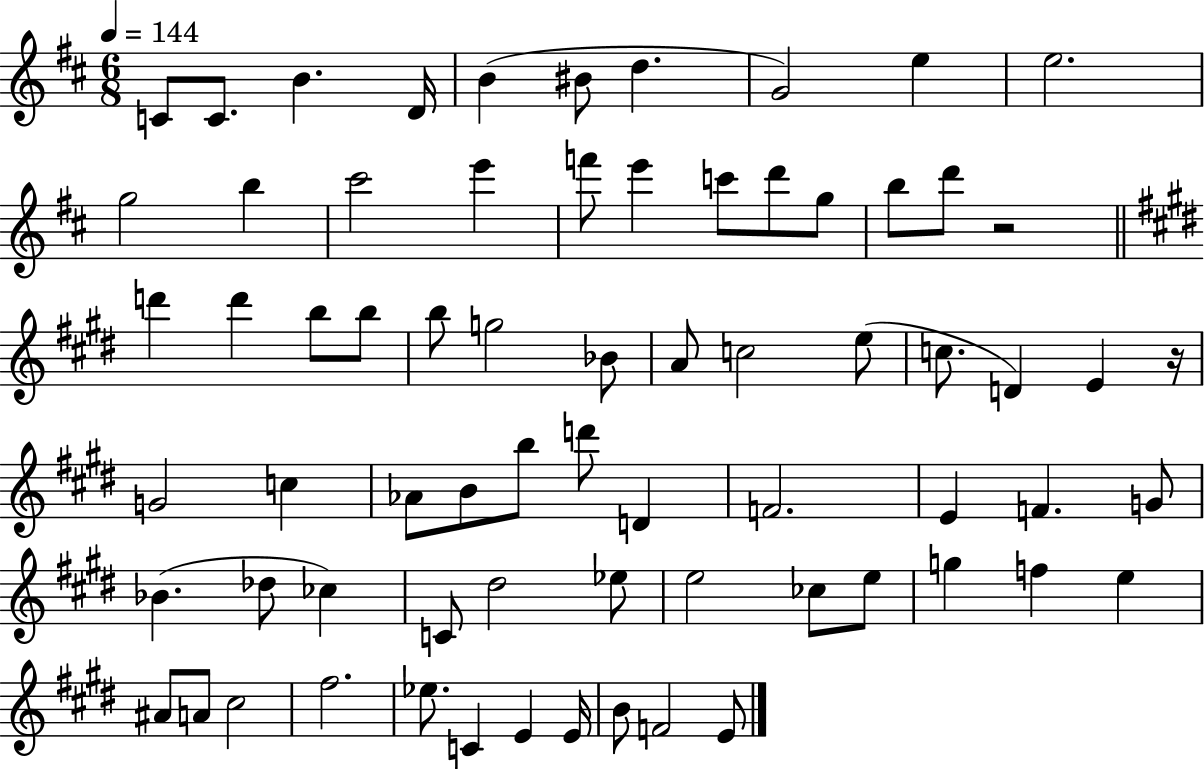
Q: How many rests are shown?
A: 2